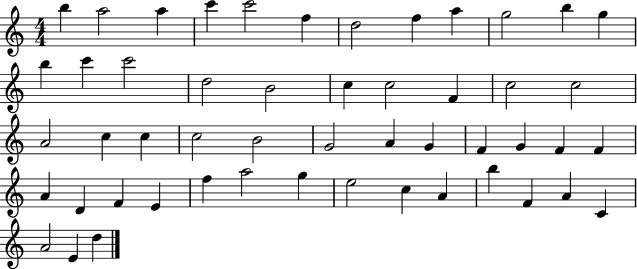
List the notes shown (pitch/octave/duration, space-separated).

B5/q A5/h A5/q C6/q C6/h F5/q D5/h F5/q A5/q G5/h B5/q G5/q B5/q C6/q C6/h D5/h B4/h C5/q C5/h F4/q C5/h C5/h A4/h C5/q C5/q C5/h B4/h G4/h A4/q G4/q F4/q G4/q F4/q F4/q A4/q D4/q F4/q E4/q F5/q A5/h G5/q E5/h C5/q A4/q B5/q F4/q A4/q C4/q A4/h E4/q D5/q